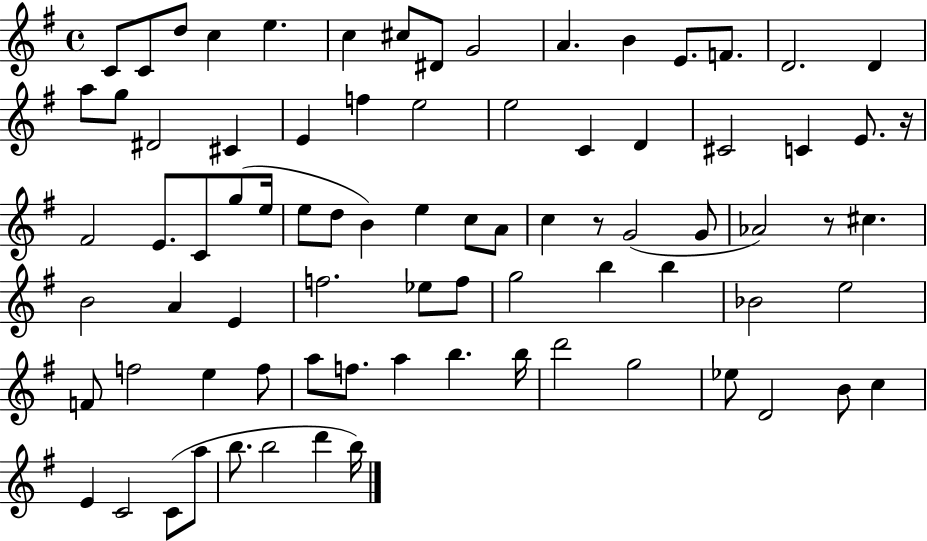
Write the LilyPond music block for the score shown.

{
  \clef treble
  \time 4/4
  \defaultTimeSignature
  \key g \major
  c'8 c'8 d''8 c''4 e''4. | c''4 cis''8 dis'8 g'2 | a'4. b'4 e'8. f'8. | d'2. d'4 | \break a''8 g''8 dis'2 cis'4 | e'4 f''4 e''2 | e''2 c'4 d'4 | cis'2 c'4 e'8. r16 | \break fis'2 e'8. c'8 g''8( e''16 | e''8 d''8 b'4) e''4 c''8 a'8 | c''4 r8 g'2( g'8 | aes'2) r8 cis''4. | \break b'2 a'4 e'4 | f''2. ees''8 f''8 | g''2 b''4 b''4 | bes'2 e''2 | \break f'8 f''2 e''4 f''8 | a''8 f''8. a''4 b''4. b''16 | d'''2 g''2 | ees''8 d'2 b'8 c''4 | \break e'4 c'2 c'8( a''8 | b''8. b''2 d'''4 b''16) | \bar "|."
}